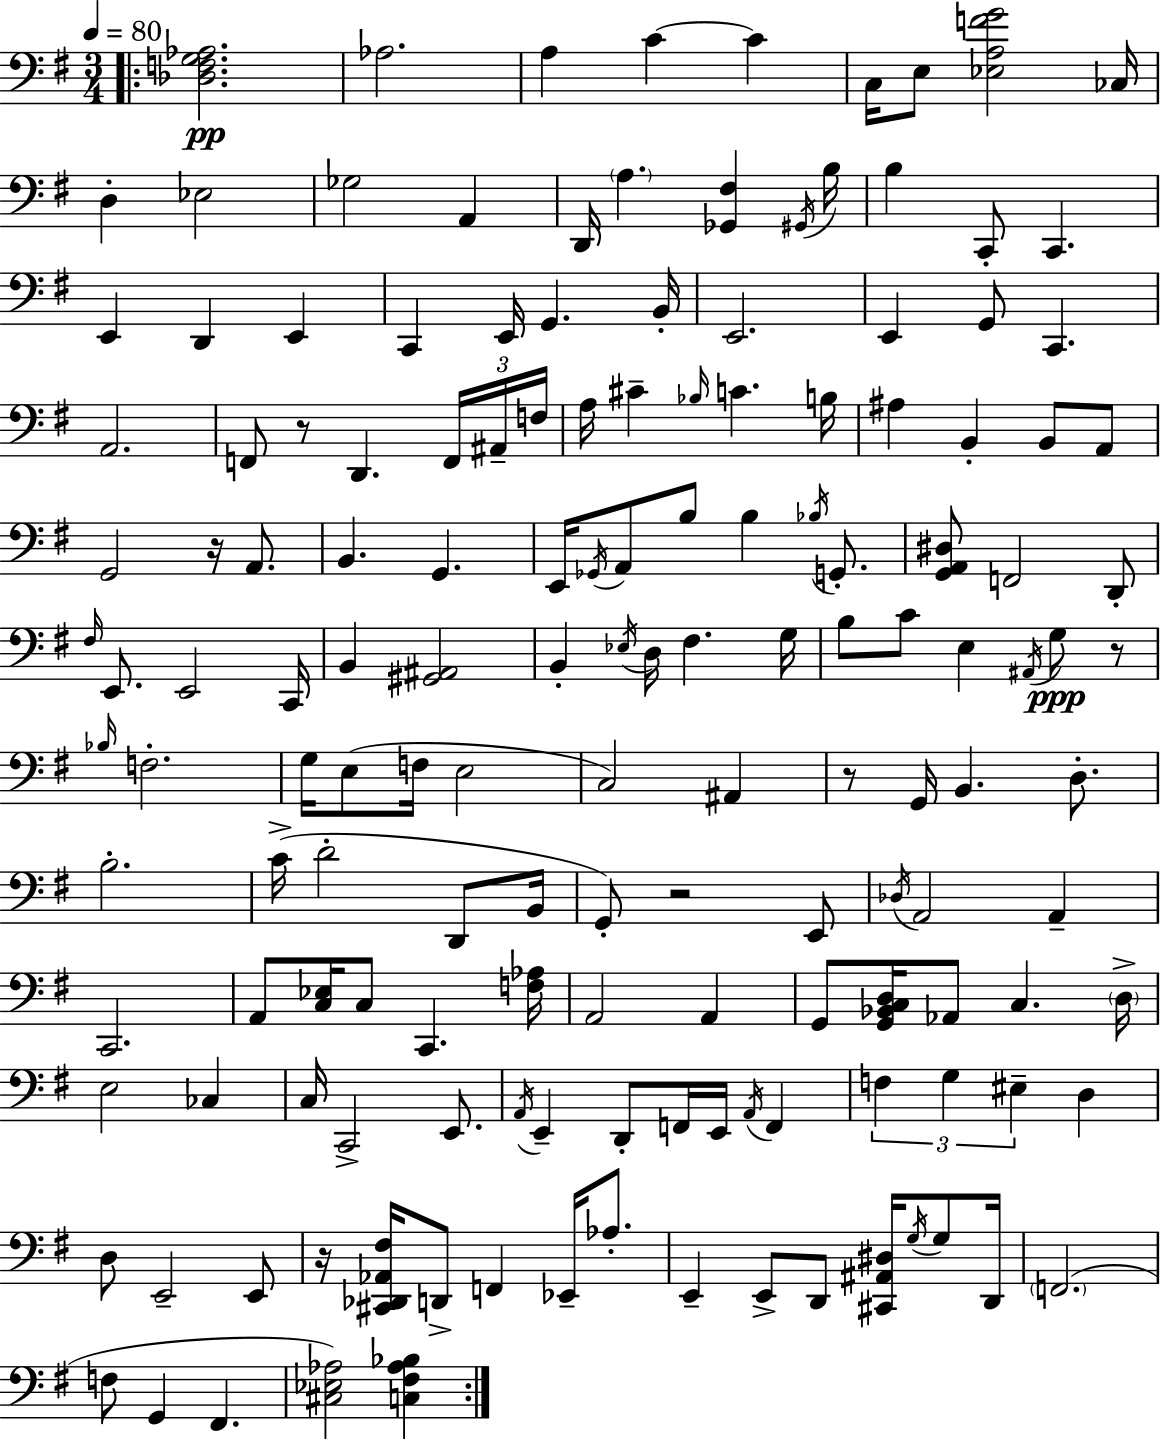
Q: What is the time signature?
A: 3/4